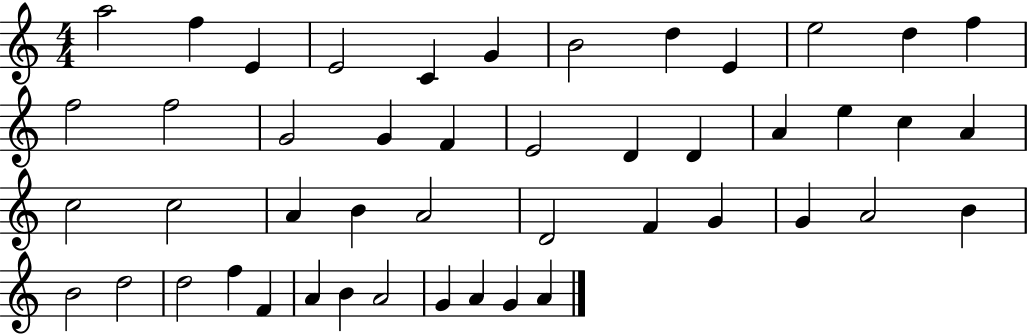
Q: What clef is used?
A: treble